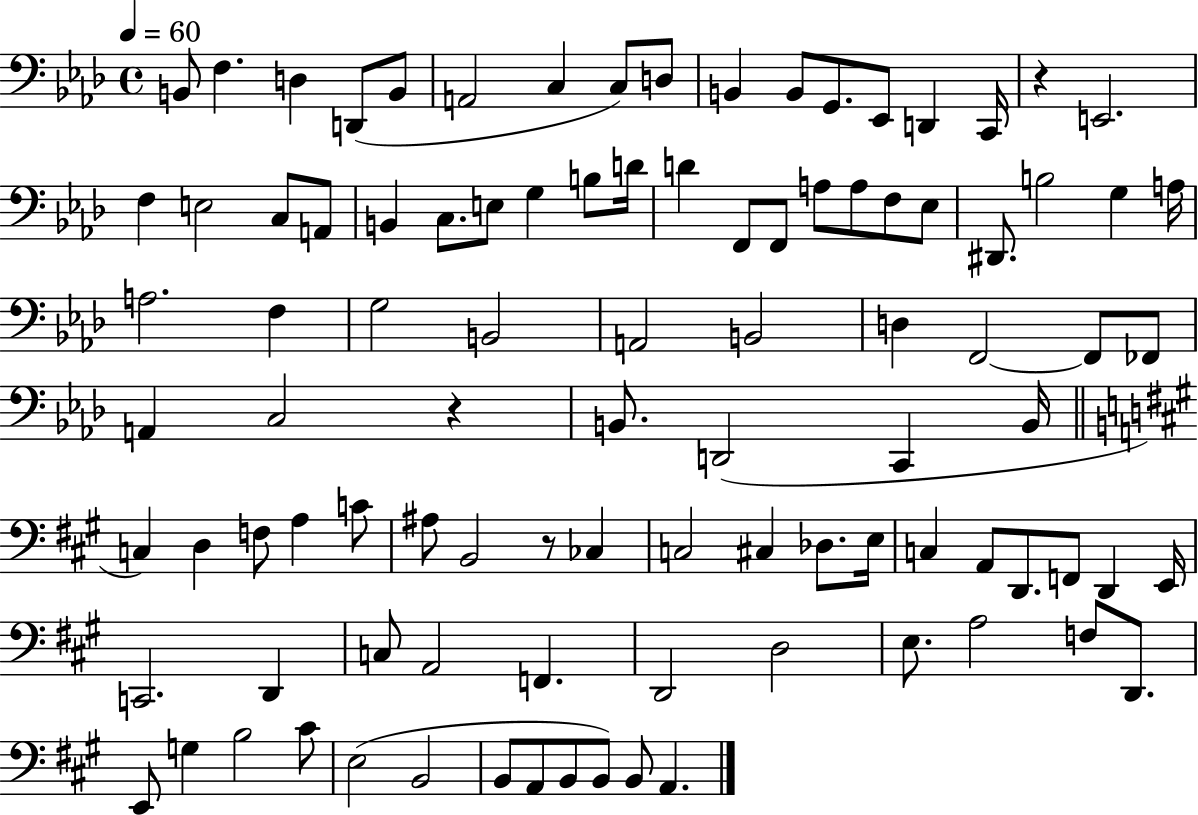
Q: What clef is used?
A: bass